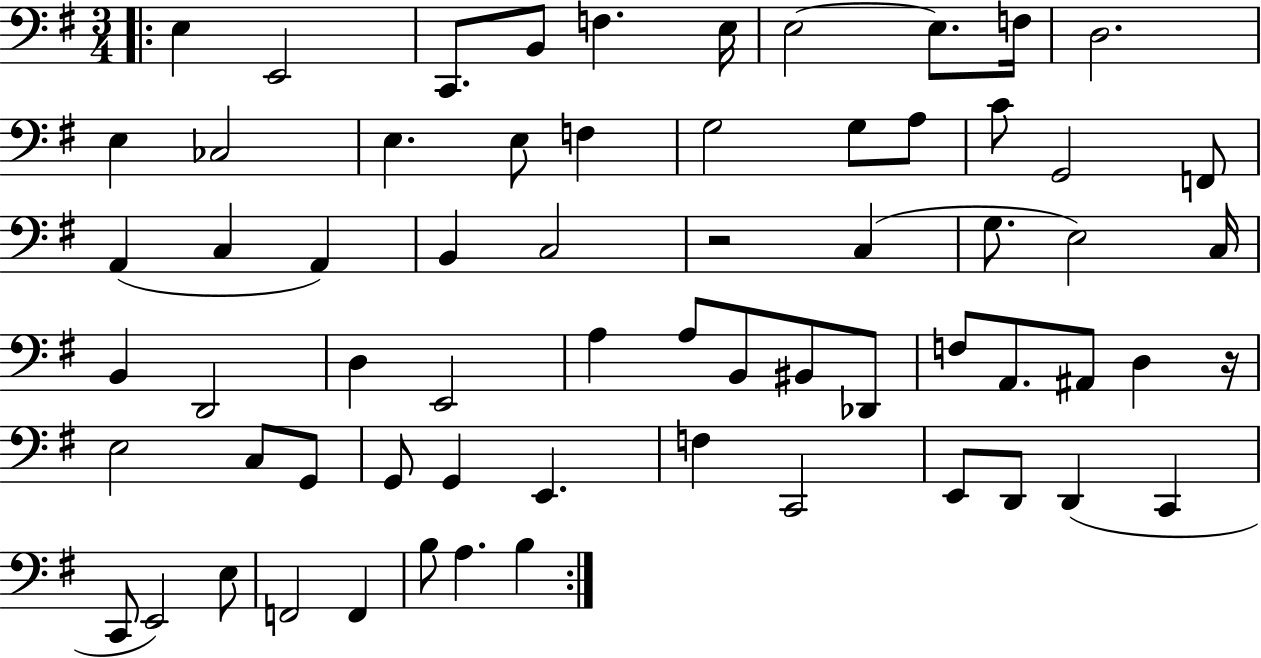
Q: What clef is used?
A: bass